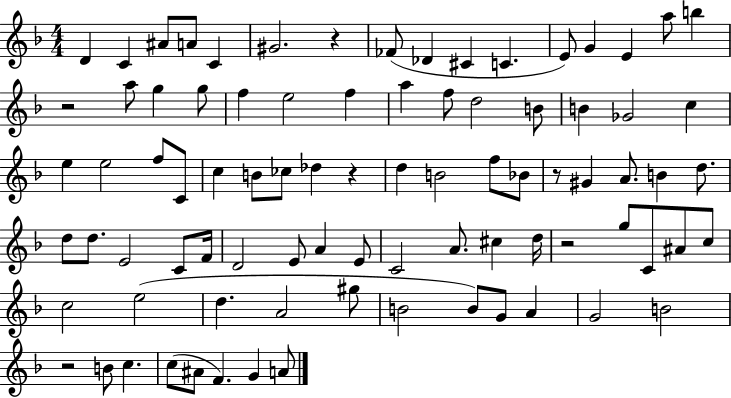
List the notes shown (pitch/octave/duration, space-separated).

D4/q C4/q A#4/e A4/e C4/q G#4/h. R/q Fb4/e Db4/q C#4/q C4/q. E4/e G4/q E4/q A5/e B5/q R/h A5/e G5/q G5/e F5/q E5/h F5/q A5/q F5/e D5/h B4/e B4/q Gb4/h C5/q E5/q E5/h F5/e C4/e C5/q B4/e Cb5/e Db5/q R/q D5/q B4/h F5/e Bb4/e R/e G#4/q A4/e. B4/q D5/e. D5/e D5/e. E4/h C4/e F4/s D4/h E4/e A4/q E4/e C4/h A4/e. C#5/q D5/s R/h G5/e C4/e A#4/e C5/e C5/h E5/h D5/q. A4/h G#5/e B4/h B4/e G4/e A4/q G4/h B4/h R/h B4/e C5/q. C5/e A#4/e F4/q. G4/q A4/e